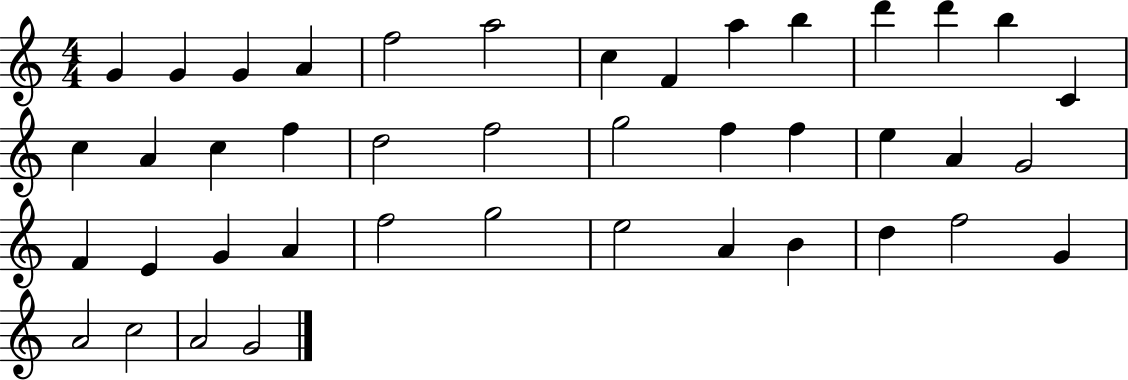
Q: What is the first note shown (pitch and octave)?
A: G4